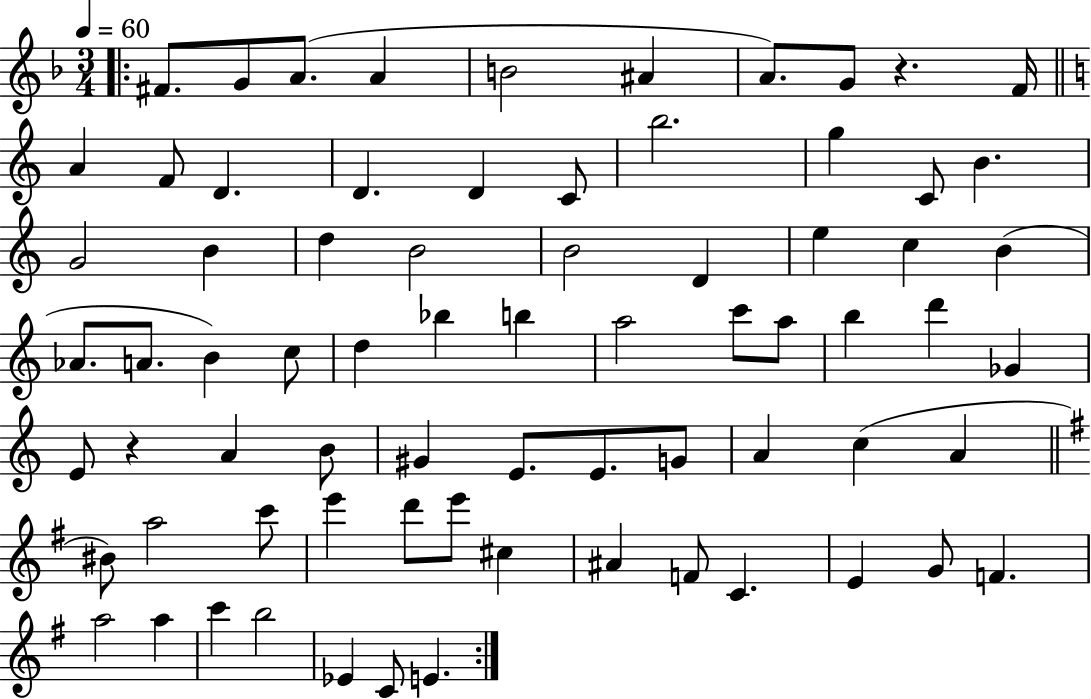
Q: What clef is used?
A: treble